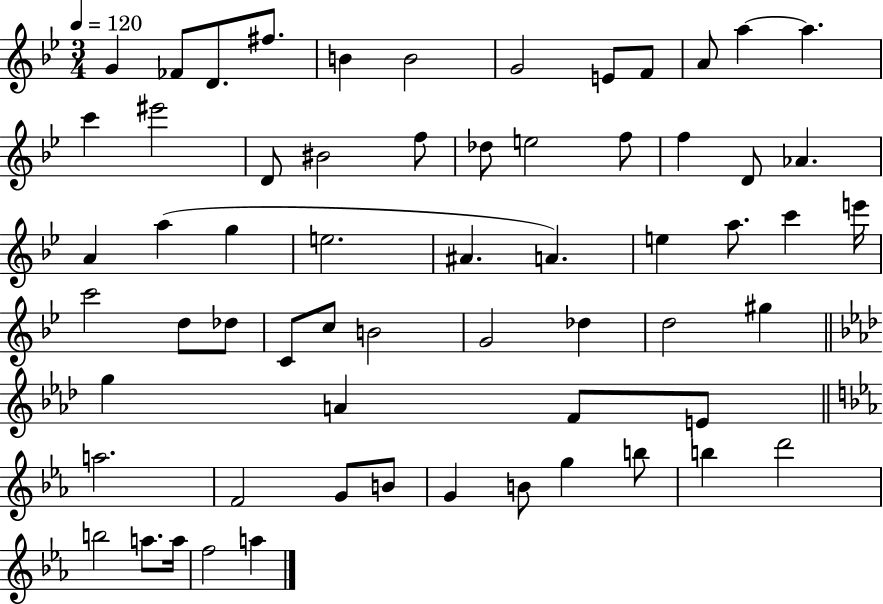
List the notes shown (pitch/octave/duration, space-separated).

G4/q Fb4/e D4/e. F#5/e. B4/q B4/h G4/h E4/e F4/e A4/e A5/q A5/q. C6/q E#6/h D4/e B#4/h F5/e Db5/e E5/h F5/e F5/q D4/e Ab4/q. A4/q A5/q G5/q E5/h. A#4/q. A4/q. E5/q A5/e. C6/q E6/s C6/h D5/e Db5/e C4/e C5/e B4/h G4/h Db5/q D5/h G#5/q G5/q A4/q F4/e E4/e A5/h. F4/h G4/e B4/e G4/q B4/e G5/q B5/e B5/q D6/h B5/h A5/e. A5/s F5/h A5/q